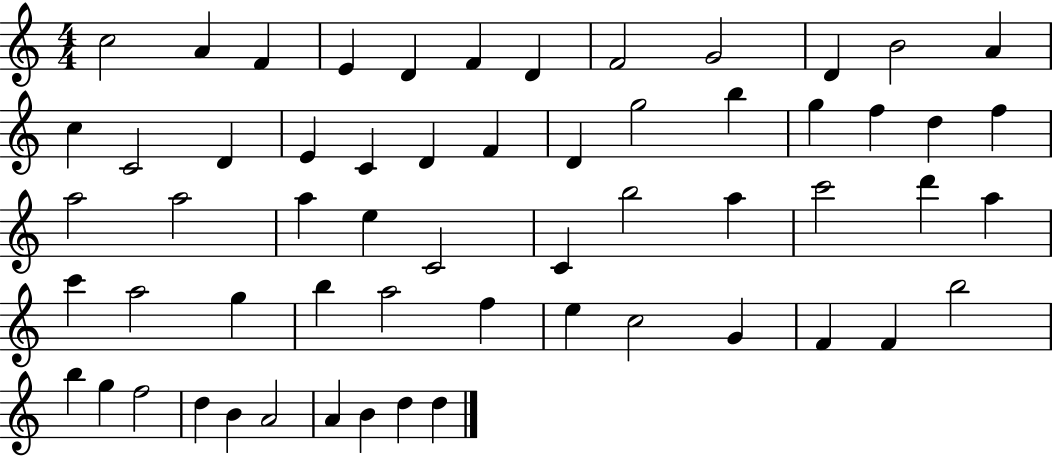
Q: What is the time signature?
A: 4/4